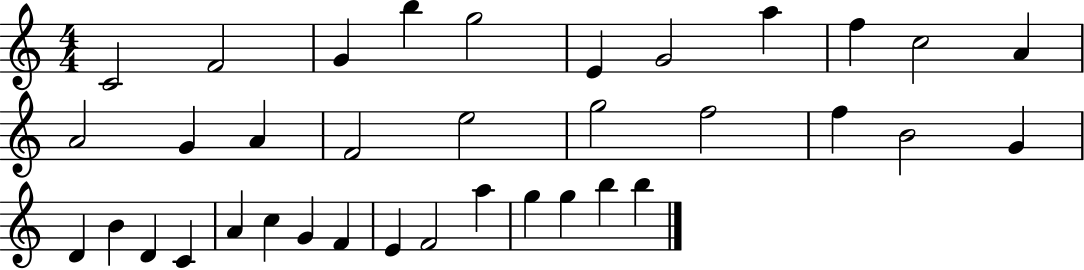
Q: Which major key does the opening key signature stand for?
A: C major